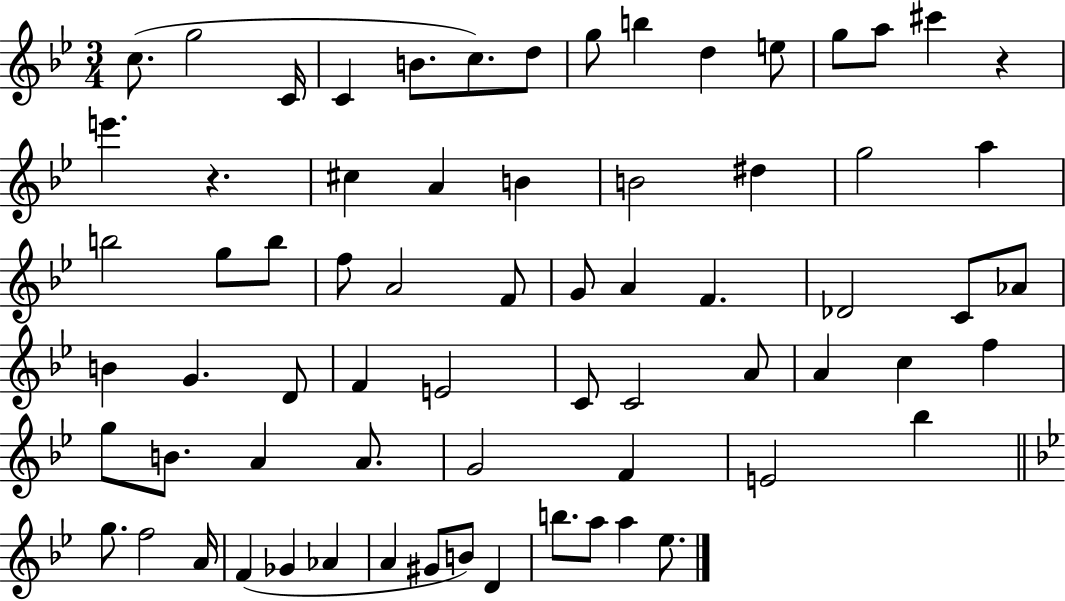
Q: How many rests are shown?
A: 2